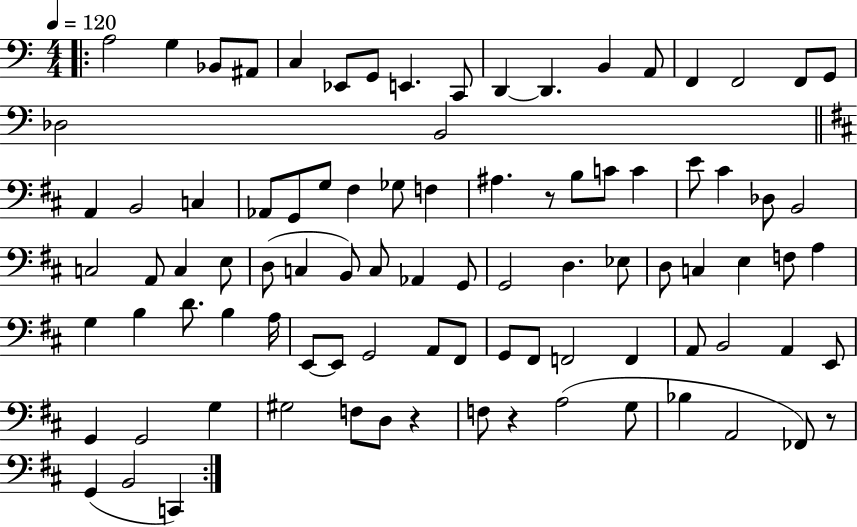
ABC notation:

X:1
T:
M:4/4
L:1/8
Q:1/4=120
K:C clef=bass
|: A,4 G,2 _B,, ^A,, | C,2 _E,, G,, =E,,3 C,, | D,,2- D,,3 B,,2 A,, | F,,2 F,,4 F,, G,, |
_D,4 B,,4 ||
K:D clef=bass
A,,2 B,,4 =C,2 | _A,, G,, G, F,2 _G, =F,2 | ^A,3 z B, =C =C2 | E C2 _D, B,,4 |
=C,4 A,, =C,2 E, | (D, =C,2 B,,) =C, _A,,2 G,, | G,,4 D,3 _E, | D, =C,2 E,2 =F, A,2 |
G,2 B,2 D3/2 B,2 A,/2 | E,,- E,, G,,4 A,, F,, | G,, F,, =F,,4 =F,,2 | A,, B,,4 A,,2 E,, |
G,,2 G,,4 G,2 | ^G,4 =F, D, z2 | =F, z2 (A,4 G, | _B,2 A,,4 _F,,) z |
(G,,2 B,,4 =C,,2) :|